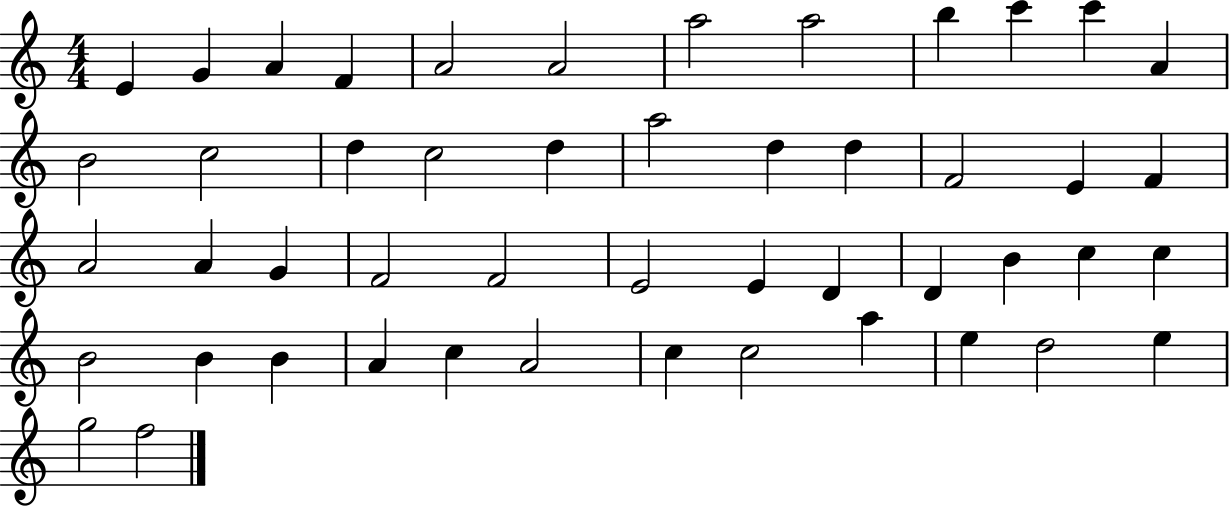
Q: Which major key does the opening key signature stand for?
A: C major